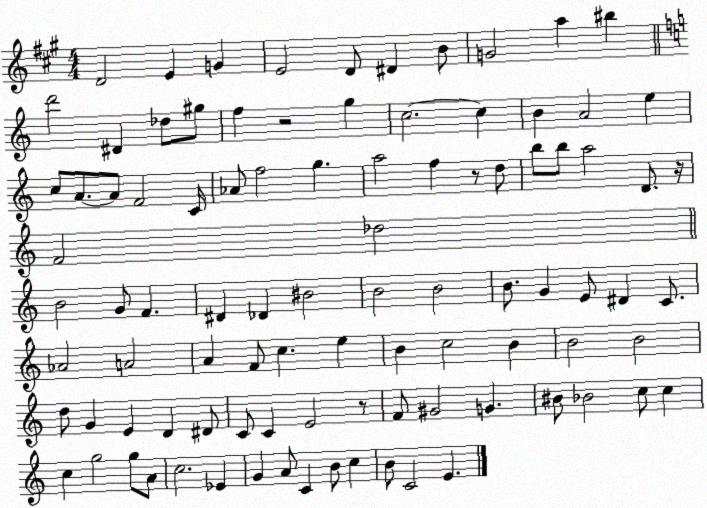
X:1
T:
M:4/4
L:1/8
K:A
D4 E2 =G2 | E4 D ^D2 B | =G4 a2 ^b2 ||
K:C
d'4 ^D2 _d ^g | f2 z4 g2 | c6- c2 | B2 A4 e2 |
c A3/2- A F4 C/2 | _A f4 g3 | a4 f2 z d | b b a4 D3/2 z/2 |
F4 _d4 ||
K:Am
B4 G F3 | ^D2 _D2 ^B4 | B4 B4 | B3/2 G2 E ^D2 C3/2 |
_A4 =A4 | A2 F c3 e2 | B2 c4 B2 | B4 B4 |
d G2 E2 D2 ^D | C C2 E4 z | F ^G4 =G3 | ^B _B4 c c2 |
c2 g4 g A | c6 _E2 | G2 A C2 B c2 | B C4 E3 |]